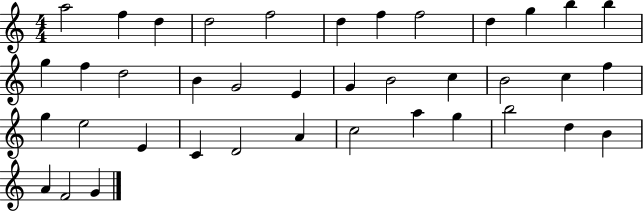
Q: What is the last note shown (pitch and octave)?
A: G4